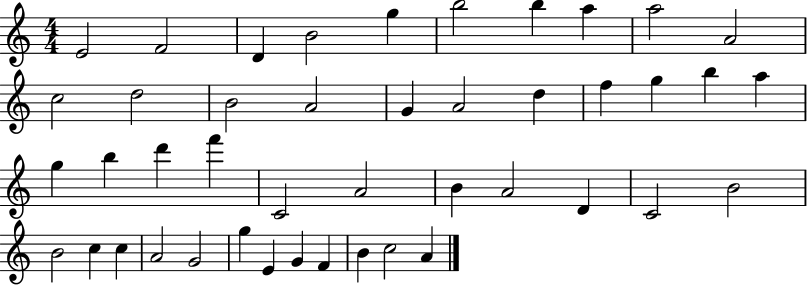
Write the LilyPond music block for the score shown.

{
  \clef treble
  \numericTimeSignature
  \time 4/4
  \key c \major
  e'2 f'2 | d'4 b'2 g''4 | b''2 b''4 a''4 | a''2 a'2 | \break c''2 d''2 | b'2 a'2 | g'4 a'2 d''4 | f''4 g''4 b''4 a''4 | \break g''4 b''4 d'''4 f'''4 | c'2 a'2 | b'4 a'2 d'4 | c'2 b'2 | \break b'2 c''4 c''4 | a'2 g'2 | g''4 e'4 g'4 f'4 | b'4 c''2 a'4 | \break \bar "|."
}